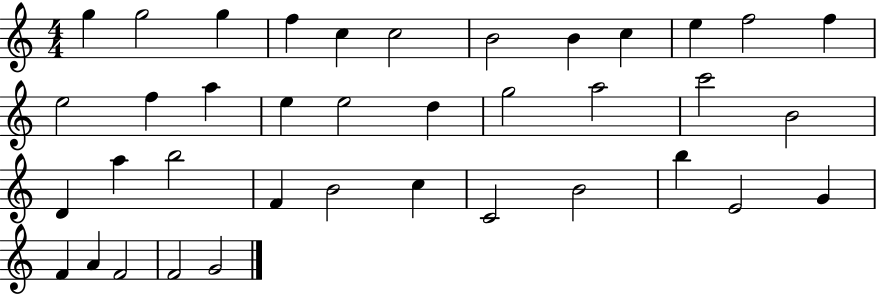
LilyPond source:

{
  \clef treble
  \numericTimeSignature
  \time 4/4
  \key c \major
  g''4 g''2 g''4 | f''4 c''4 c''2 | b'2 b'4 c''4 | e''4 f''2 f''4 | \break e''2 f''4 a''4 | e''4 e''2 d''4 | g''2 a''2 | c'''2 b'2 | \break d'4 a''4 b''2 | f'4 b'2 c''4 | c'2 b'2 | b''4 e'2 g'4 | \break f'4 a'4 f'2 | f'2 g'2 | \bar "|."
}